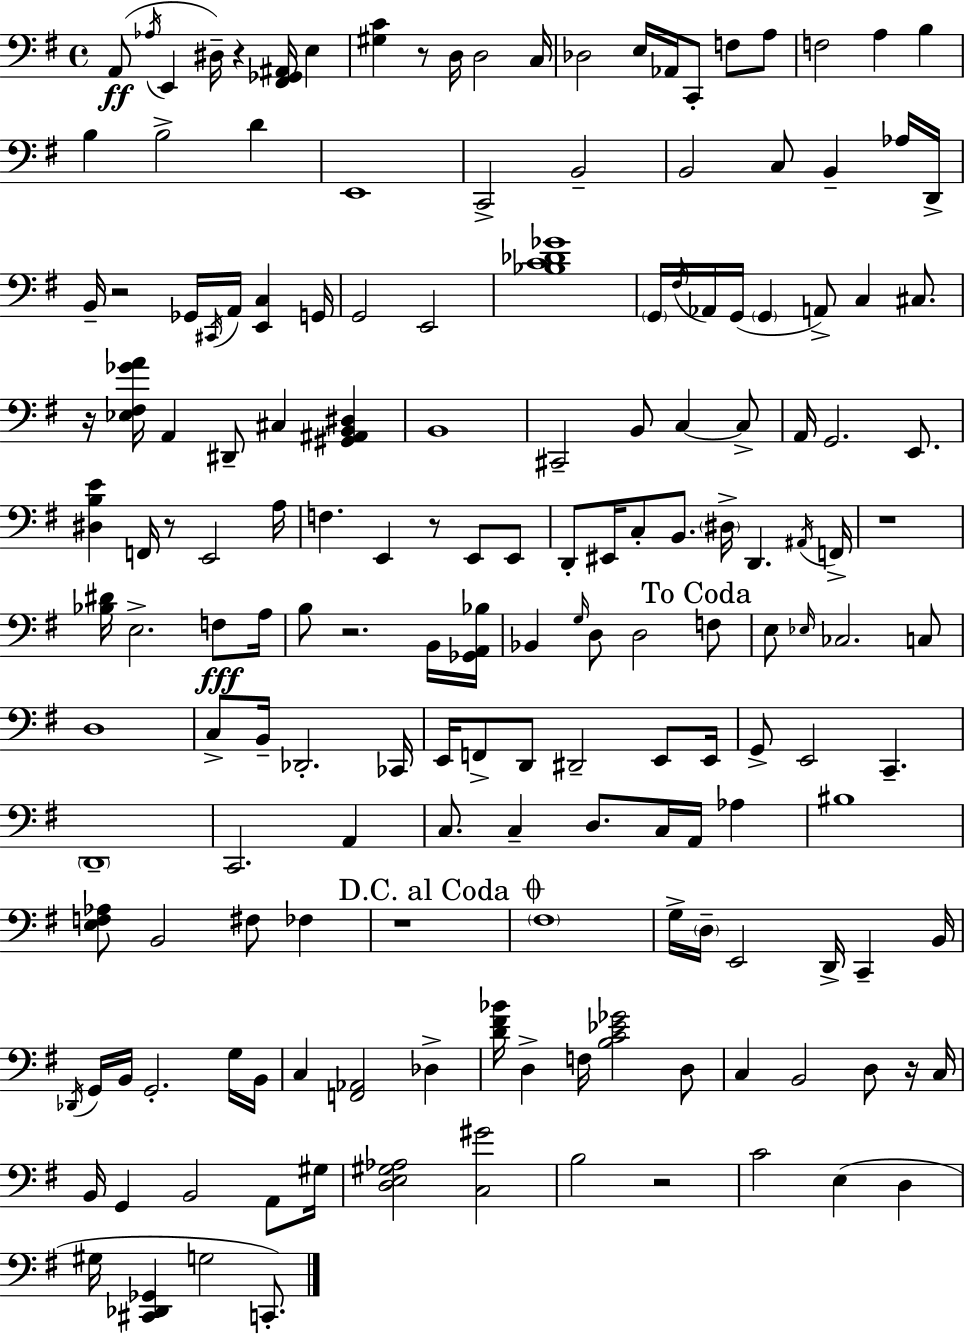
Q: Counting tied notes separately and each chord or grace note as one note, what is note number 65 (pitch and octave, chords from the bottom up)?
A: F3